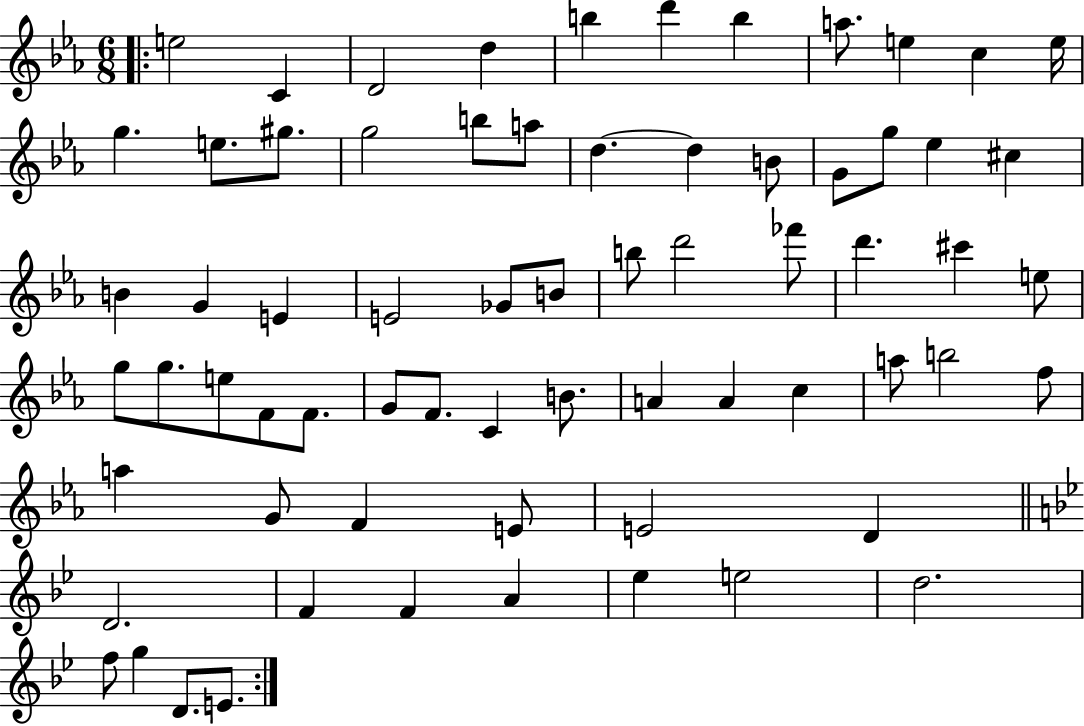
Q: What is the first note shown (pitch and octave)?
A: E5